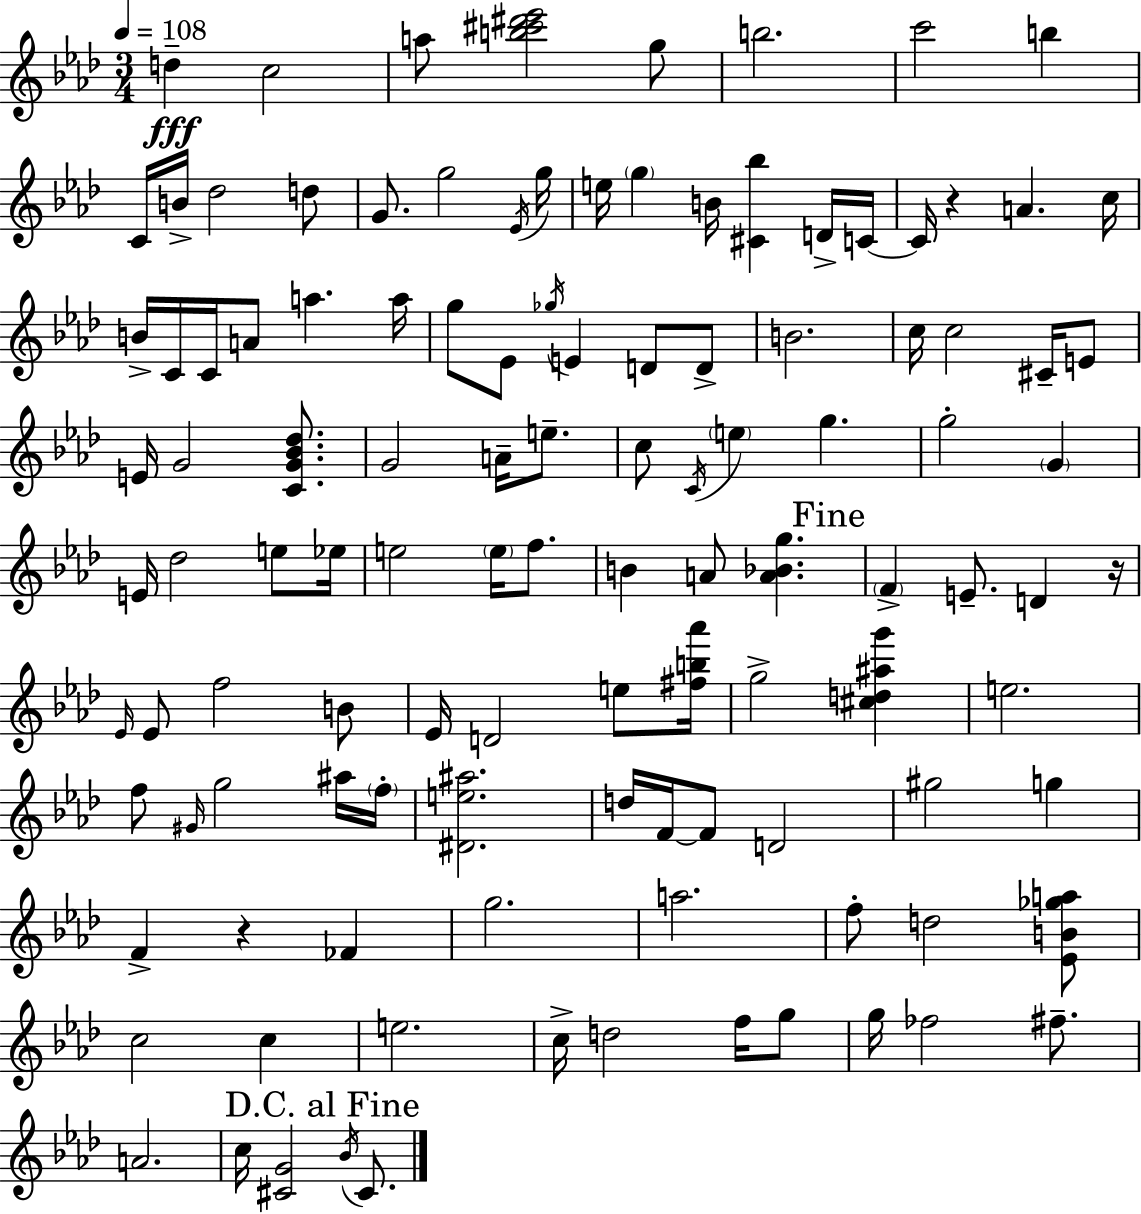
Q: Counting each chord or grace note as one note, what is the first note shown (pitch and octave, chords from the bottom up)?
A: D5